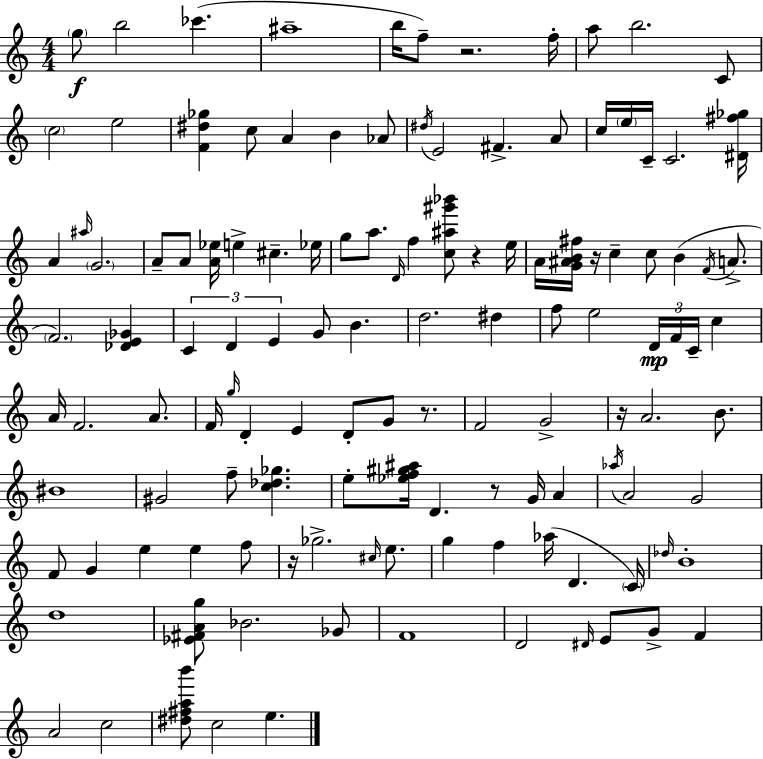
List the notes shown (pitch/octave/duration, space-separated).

G5/e B5/h Cb6/q. A#5/w B5/s F5/e R/h. F5/s A5/e B5/h. C4/e C5/h E5/h [F4,D#5,Gb5]/q C5/e A4/q B4/q Ab4/e {D#5/s} E4/h F#4/q. A4/e C5/s E5/s C4/s C4/h. [D#4,F#5,Gb5]/s A4/q {A#5/s} G4/h. A4/e A4/e [A4,Eb5]/s E5/q C#5/q. Eb5/s G5/e A5/e. {D4/s} F5/q [C5,A#5,G#6,Bb6]/e R/q E5/s A4/s [G4,A#4,B4,F#5]/s R/s C5/q C5/e B4/q {F4/s} A4/e. F4/h. [Db4,E4,Gb4]/q 3(C4/q D4/q E4/q) G4/e B4/q. D5/h. D#5/q F5/e E5/h 3(D4/s F4/s C4/s) C5/q A4/s F4/h. A4/e. F4/s {G5/s} D4/q E4/q D4/e G4/e R/e. F4/h G4/h R/s A4/h. B4/e. B#4/w G#4/h F5/e [C5,Db5,Gb5]/q. E5/e [Eb5,F5,G#5,A#5]/s D4/q. R/e G4/s A4/q {Ab5/s} A4/h G4/h F4/e G4/q E5/q E5/q F5/e R/s Gb5/h. {C#5/s} E5/e. G5/q F5/q Ab5/s D4/q. C4/s {Db5/s} B4/w D5/w [Eb4,F#4,A4,G5]/e Bb4/h. Gb4/e F4/w D4/h {D#4/s} E4/e G4/e F4/q A4/h C5/h [D#5,F#5,A5,B6]/e C5/h E5/q.